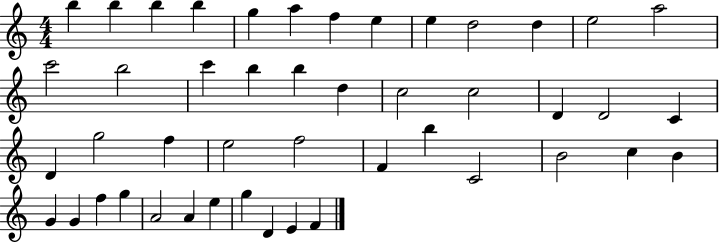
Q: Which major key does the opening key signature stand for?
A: C major